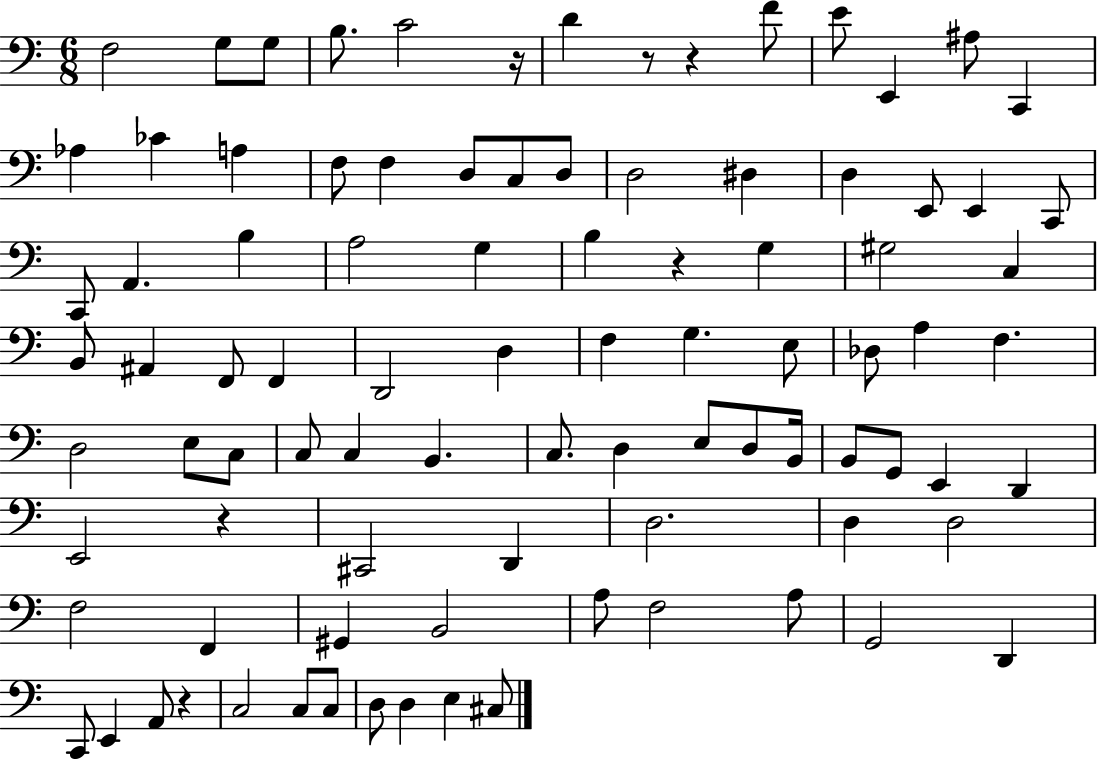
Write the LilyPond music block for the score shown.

{
  \clef bass
  \numericTimeSignature
  \time 6/8
  \key c \major
  f2 g8 g8 | b8. c'2 r16 | d'4 r8 r4 f'8 | e'8 e,4 ais8 c,4 | \break aes4 ces'4 a4 | f8 f4 d8 c8 d8 | d2 dis4 | d4 e,8 e,4 c,8 | \break c,8 a,4. b4 | a2 g4 | b4 r4 g4 | gis2 c4 | \break b,8 ais,4 f,8 f,4 | d,2 d4 | f4 g4. e8 | des8 a4 f4. | \break d2 e8 c8 | c8 c4 b,4. | c8. d4 e8 d8 b,16 | b,8 g,8 e,4 d,4 | \break e,2 r4 | cis,2 d,4 | d2. | d4 d2 | \break f2 f,4 | gis,4 b,2 | a8 f2 a8 | g,2 d,4 | \break c,8 e,4 a,8 r4 | c2 c8 c8 | d8 d4 e4 cis8 | \bar "|."
}